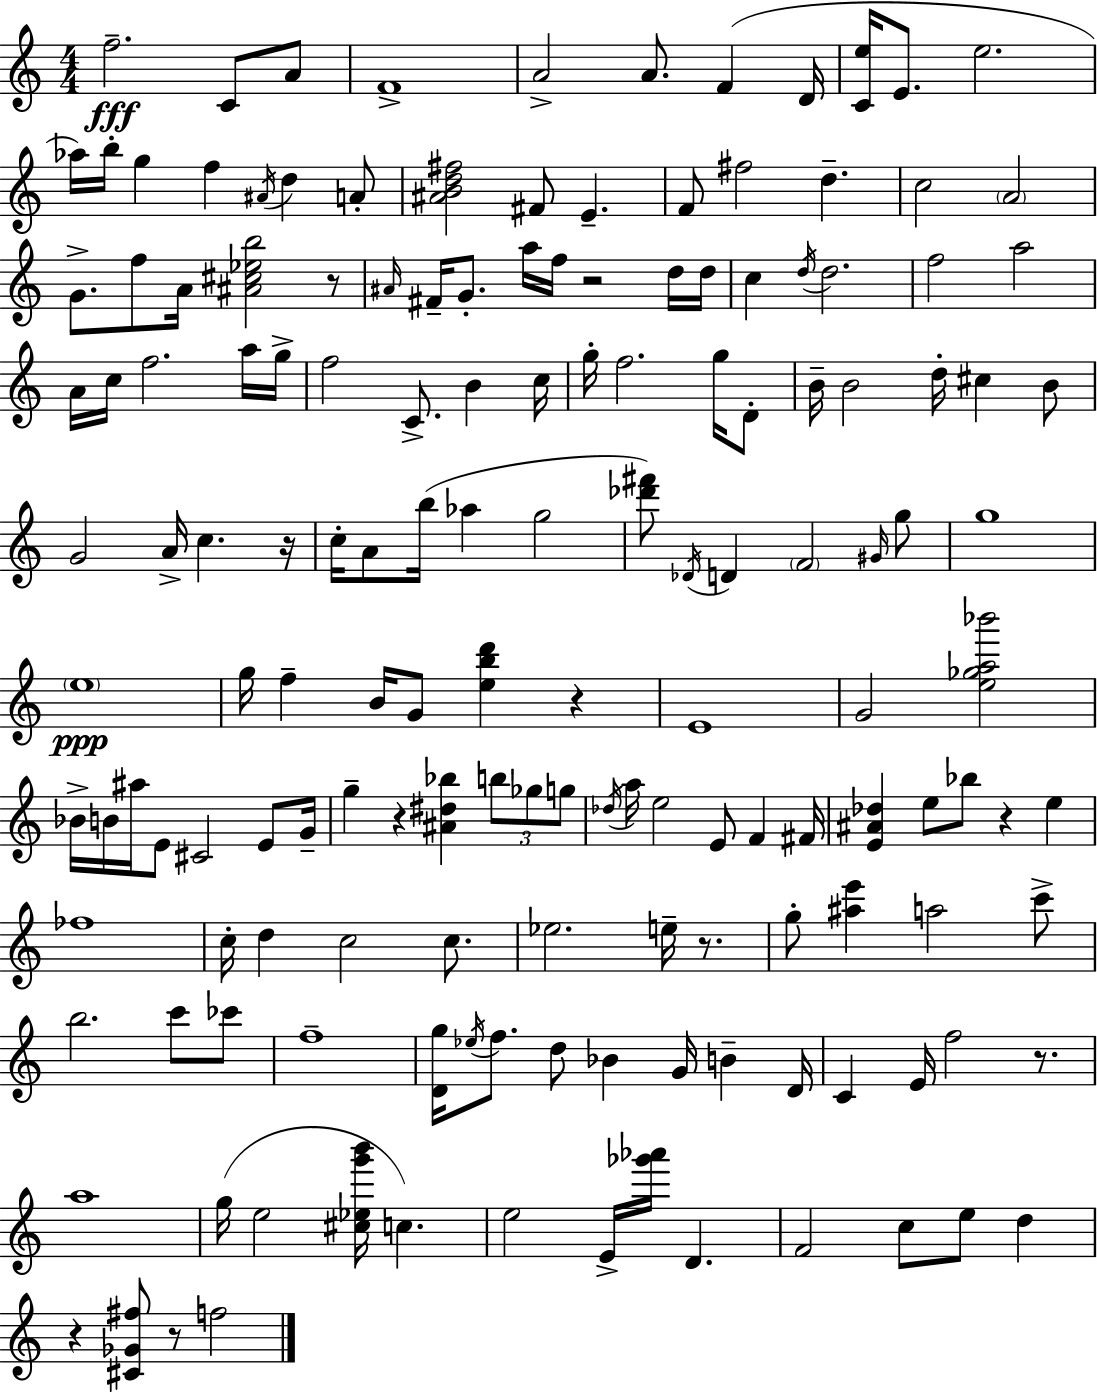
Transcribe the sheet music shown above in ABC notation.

X:1
T:
M:4/4
L:1/8
K:Am
!fff!!tenuto!f6 C A | !accent!F8 | !accent!A4 A3/2 (F2 D/2 | [Ce]/2 E3/2 e6 |
_a/2) .b/2 g2 f2 {/^A/2} d2 .=A | [^ABd^f]4 ^F !tenuto!E3 | F ^f4 !tenuto!d3 | c4 A4 |
!accent!G3/2 f A/2 [^A^c_eb]4 z | {^A/2} !tenuto!^F/2 .G3/2 =a/2 =f/2 z4 d/2 d/2 | c2 {/d/2} d6 | f4 a4 |
A/2 c/2 f6 a/2 !accent!g/2 | f4 !accent!C3/2 B2 c/2 | .g/2 f6 g/2 .D | !tenuto!B/2 B4 .d/2 ^c2 B |
G4 !accent!A/2 c3 z/2 | .c/2 A (b/2 _a2 g4 | [_d'^f']) {/_D/2} =D2 =F4 {^G/2} =g | g8 |
!ppp!e8 | g/2 !tenuto!f2 B/2 G [ebd']2 z2 | E8 | G4 [e_ga_b']4 |
!accent!_B/2 =B/2 ^a/2 E ^C4 E !tenuto!G/2 | !tenuto!g2 z2 [^A^d_b]2 (3=b _g =g | {/_d/2} a/2 e4 E F2 ^F/2 | [E^A_d]2 e _b z2 e2 |
_f8 | .c/2 d2 c4 c3/2 | _e6 !tenuto!=e/2 z3/2 | .g [^ae']2 =a4 !accent!c' |
b6 c' _c' | !tenuto!f8 | [Dg]/2 {/_e/2} f3/2 d _B2 G/2 !tenuto!=B2 D/2 | C2 E/2 f4 z3/2 |
a8 | (g/2 e4 [^c_eg'b']/2 =c3) | e4 !accent!E/2 [_g'_a']/2 D3 | F4 c e d2 |
z2 [^C_G^f] z =f4 |]